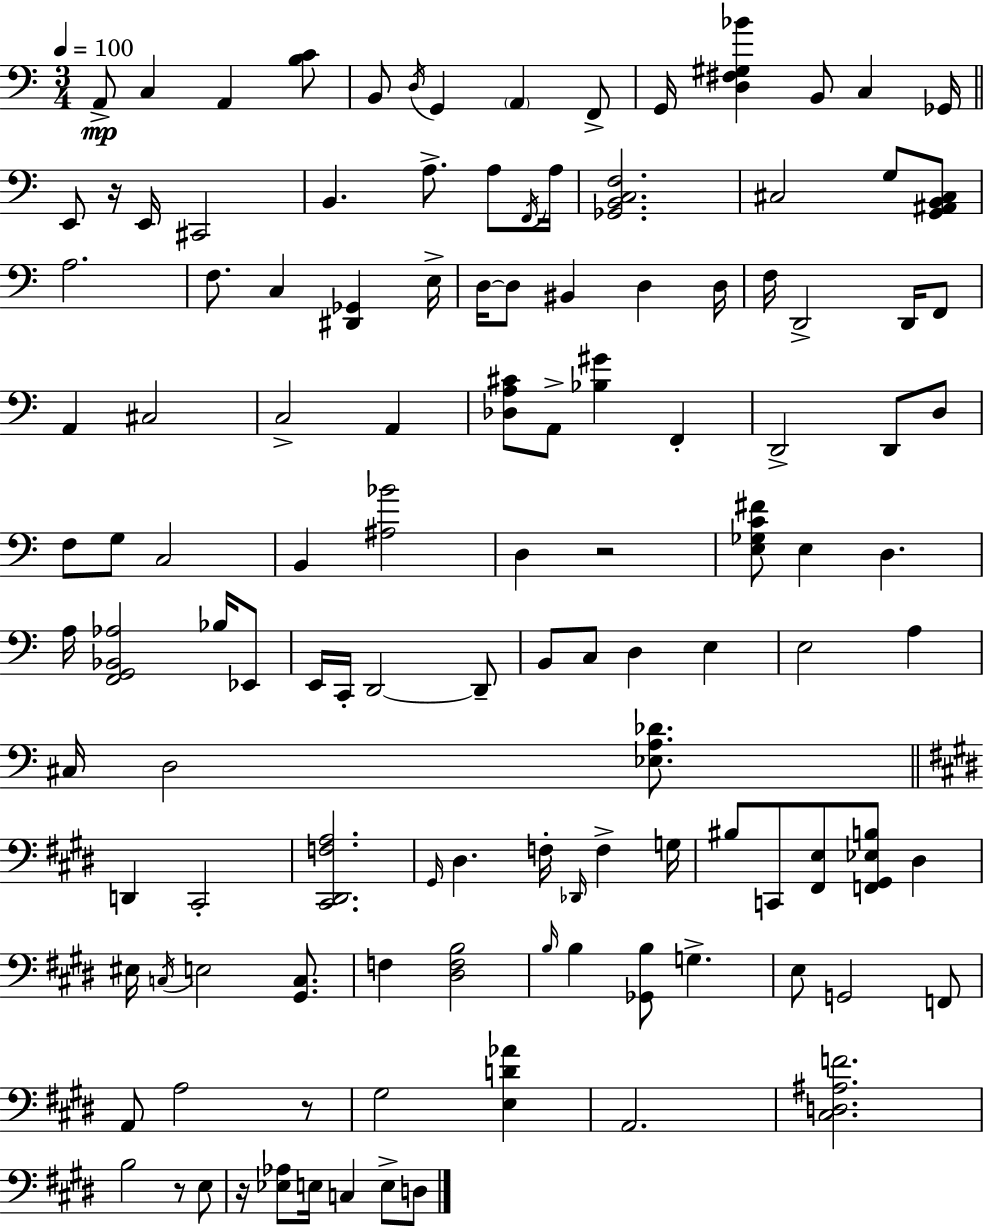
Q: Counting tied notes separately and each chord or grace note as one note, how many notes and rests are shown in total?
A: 122